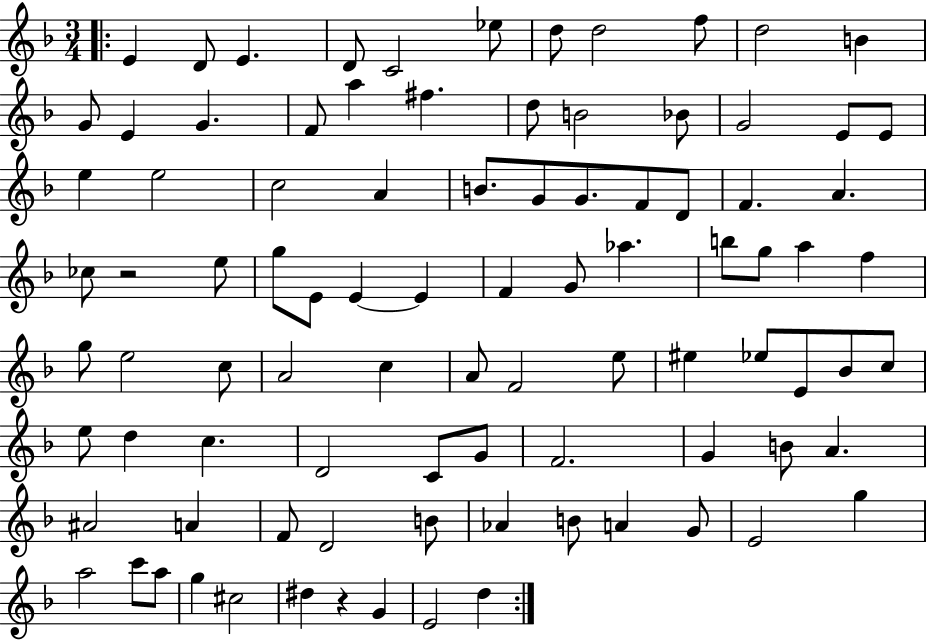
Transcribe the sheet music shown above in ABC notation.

X:1
T:
M:3/4
L:1/8
K:F
|: E2 D E3 | D C4 _e | d d4 f | d4 =B2 |
G E2 G3 | F a2 ^f3 | d =B4 _B | G4 E E |
e2 e4 | c4 A2 | =B3/2 G G3/2 F D | F3 A3 |
_c z4 e | g E E2- E2 | F2 G _a3 | =b g a2 f2 |
g e4 c | A4 c2 | A F4 e | ^e2 _e =E B c |
e d2 c3 | D4 C G | F6 | G2 =B A3 |
^A4 =A2 | F D4 =B | _A2 =B =A2 G | E4 g2 |
a4 c' a | g2 ^c4 | ^d2 z2 G2 | E4 d2 :|